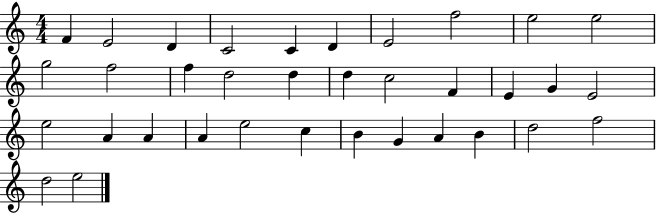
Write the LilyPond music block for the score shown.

{
  \clef treble
  \numericTimeSignature
  \time 4/4
  \key c \major
  f'4 e'2 d'4 | c'2 c'4 d'4 | e'2 f''2 | e''2 e''2 | \break g''2 f''2 | f''4 d''2 d''4 | d''4 c''2 f'4 | e'4 g'4 e'2 | \break e''2 a'4 a'4 | a'4 e''2 c''4 | b'4 g'4 a'4 b'4 | d''2 f''2 | \break d''2 e''2 | \bar "|."
}